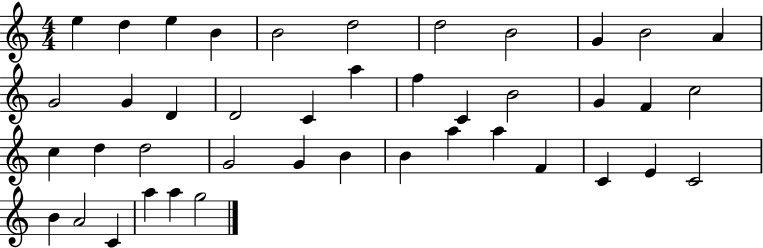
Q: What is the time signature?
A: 4/4